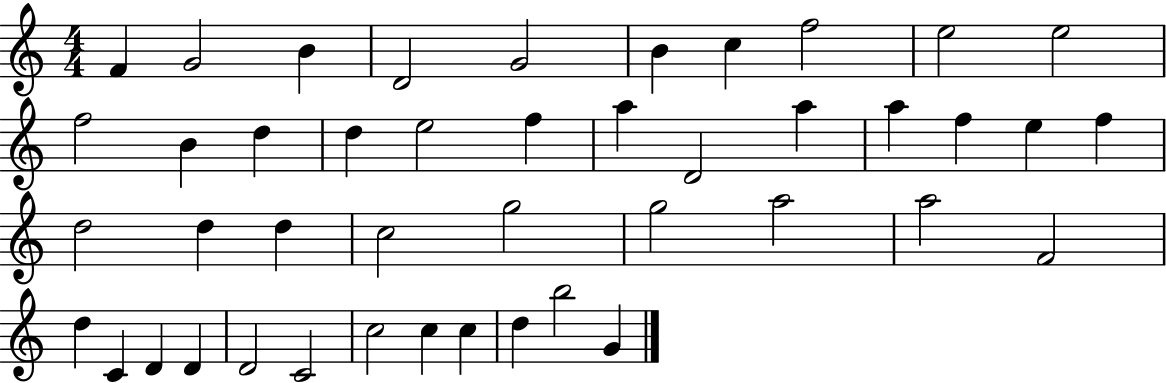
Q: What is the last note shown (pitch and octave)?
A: G4